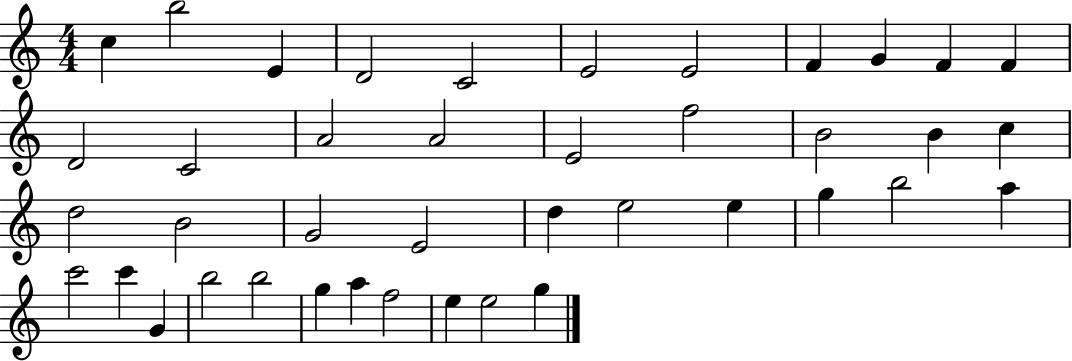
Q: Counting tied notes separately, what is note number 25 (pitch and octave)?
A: D5